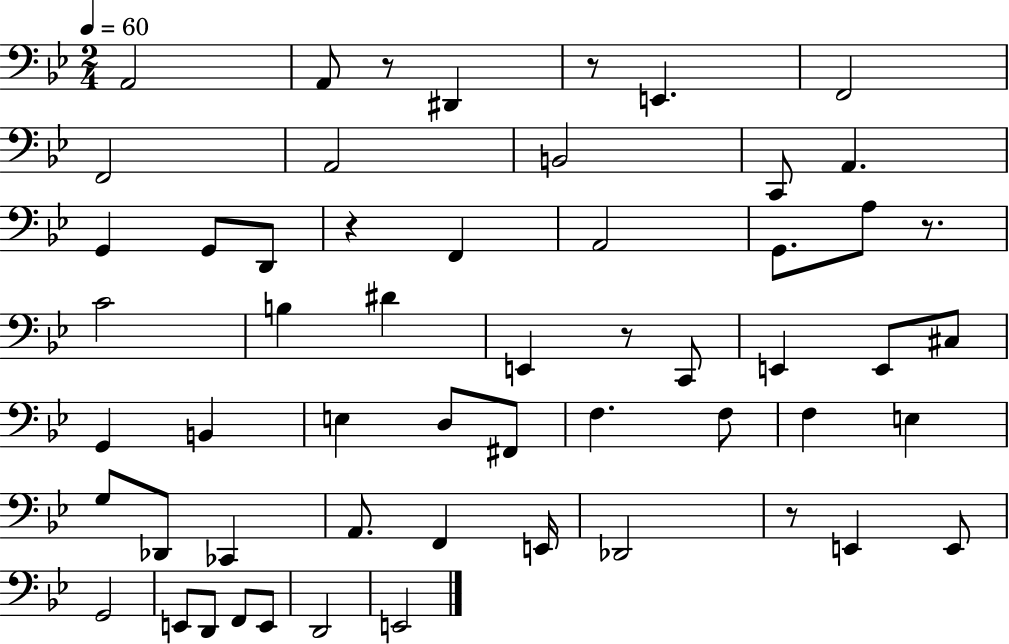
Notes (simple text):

A2/h A2/e R/e D#2/q R/e E2/q. F2/h F2/h A2/h B2/h C2/e A2/q. G2/q G2/e D2/e R/q F2/q A2/h G2/e. A3/e R/e. C4/h B3/q D#4/q E2/q R/e C2/e E2/q E2/e C#3/e G2/q B2/q E3/q D3/e F#2/e F3/q. F3/e F3/q E3/q G3/e Db2/e Cb2/q A2/e. F2/q E2/s Db2/h R/e E2/q E2/e G2/h E2/e D2/e F2/e E2/e D2/h E2/h